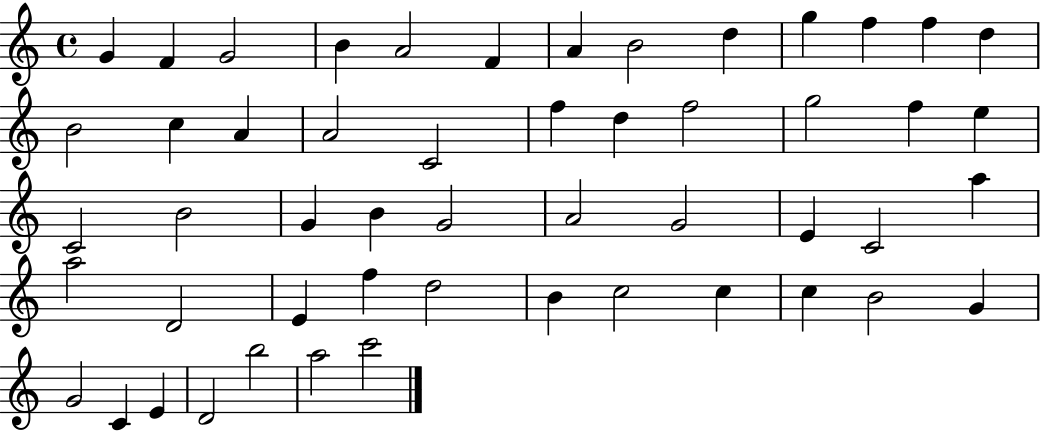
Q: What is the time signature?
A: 4/4